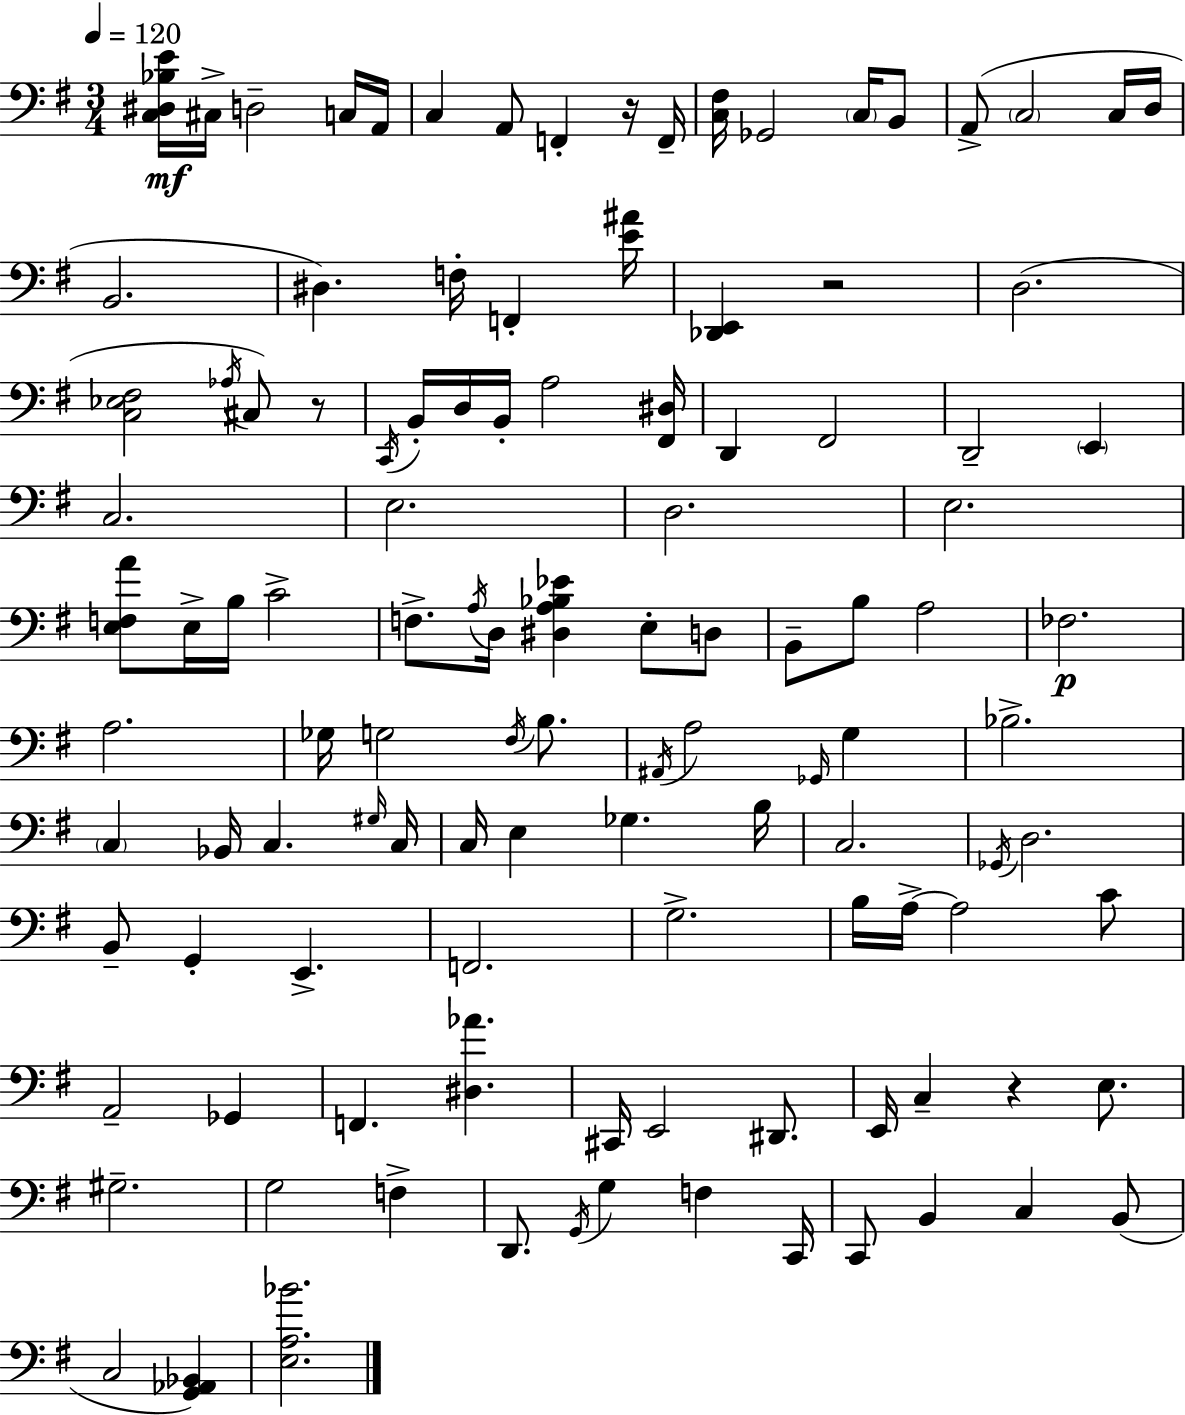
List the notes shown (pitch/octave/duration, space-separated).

[C3,D#3,Bb3,E4]/s C#3/s D3/h C3/s A2/s C3/q A2/e F2/q R/s F2/s [C3,F#3]/s Gb2/h C3/s B2/e A2/e C3/h C3/s D3/s B2/h. D#3/q. F3/s F2/q [E4,A#4]/s [Db2,E2]/q R/h D3/h. [C3,Eb3,F#3]/h {Ab3/s} C#3/e R/e {C2/s} B2/s D3/s B2/s A3/h [F#2,D#3]/s D2/q F#2/h D2/h E2/q C3/h. E3/h. D3/h. E3/h. [E3,F3,A4]/e E3/s B3/s C4/h F3/e. {A3/s} D3/s [D#3,A3,Bb3,Eb4]/q E3/e D3/e B2/e B3/e A3/h Fb3/h. A3/h. Gb3/s G3/h {F#3/s} B3/e. {A#2/s} A3/h {Gb2/s} G3/q Bb3/h. C3/q Bb2/s C3/q. {G#3/s} C3/s C3/s E3/q Gb3/q. B3/s C3/h. {Gb2/s} D3/h. B2/e G2/q E2/q. F2/h. G3/h. B3/s A3/s A3/h C4/e A2/h Gb2/q F2/q. [D#3,Ab4]/q. C#2/s E2/h D#2/e. E2/s C3/q R/q E3/e. G#3/h. G3/h F3/q D2/e. {G2/s} G3/q F3/q C2/s C2/e B2/q C3/q B2/e C3/h [G2,Ab2,Bb2]/q [E3,A3,Bb4]/h.